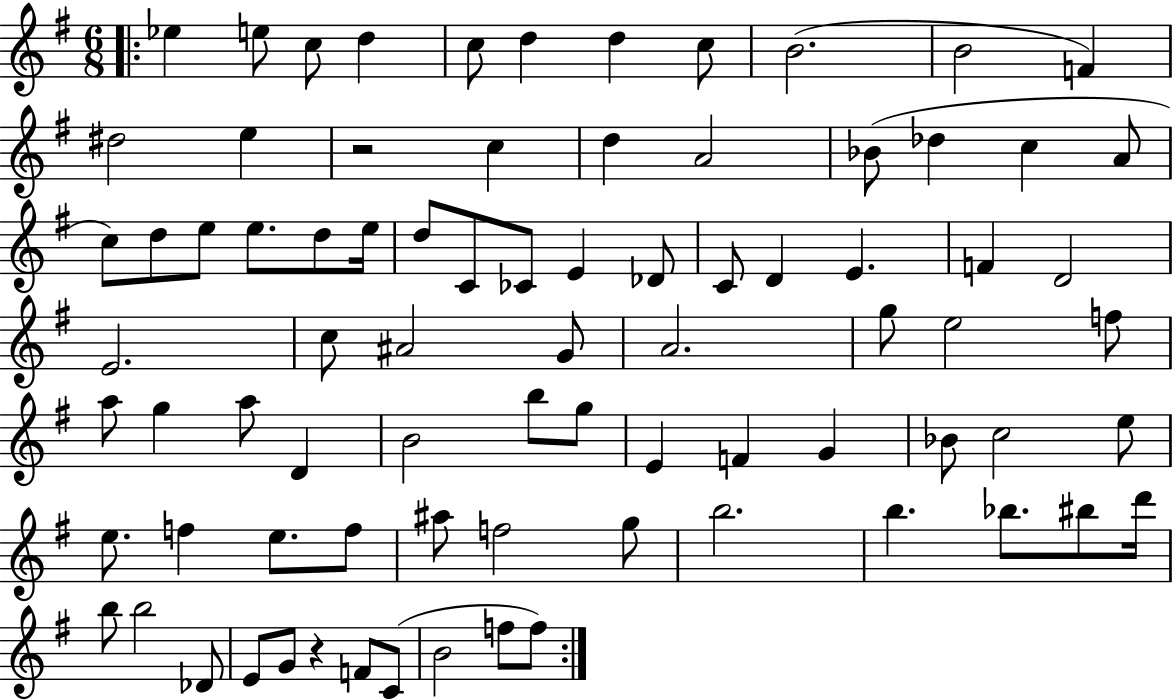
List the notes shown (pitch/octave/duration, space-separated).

Eb5/q E5/e C5/e D5/q C5/e D5/q D5/q C5/e B4/h. B4/h F4/q D#5/h E5/q R/h C5/q D5/q A4/h Bb4/e Db5/q C5/q A4/e C5/e D5/e E5/e E5/e. D5/e E5/s D5/e C4/e Cb4/e E4/q Db4/e C4/e D4/q E4/q. F4/q D4/h E4/h. C5/e A#4/h G4/e A4/h. G5/e E5/h F5/e A5/e G5/q A5/e D4/q B4/h B5/e G5/e E4/q F4/q G4/q Bb4/e C5/h E5/e E5/e. F5/q E5/e. F5/e A#5/e F5/h G5/e B5/h. B5/q. Bb5/e. B#5/e D6/s B5/e B5/h Db4/e E4/e G4/e R/q F4/e C4/e B4/h F5/e F5/e